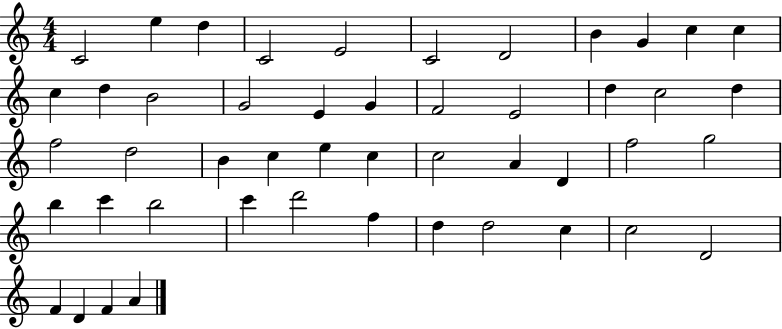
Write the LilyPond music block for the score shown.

{
  \clef treble
  \numericTimeSignature
  \time 4/4
  \key c \major
  c'2 e''4 d''4 | c'2 e'2 | c'2 d'2 | b'4 g'4 c''4 c''4 | \break c''4 d''4 b'2 | g'2 e'4 g'4 | f'2 e'2 | d''4 c''2 d''4 | \break f''2 d''2 | b'4 c''4 e''4 c''4 | c''2 a'4 d'4 | f''2 g''2 | \break b''4 c'''4 b''2 | c'''4 d'''2 f''4 | d''4 d''2 c''4 | c''2 d'2 | \break f'4 d'4 f'4 a'4 | \bar "|."
}